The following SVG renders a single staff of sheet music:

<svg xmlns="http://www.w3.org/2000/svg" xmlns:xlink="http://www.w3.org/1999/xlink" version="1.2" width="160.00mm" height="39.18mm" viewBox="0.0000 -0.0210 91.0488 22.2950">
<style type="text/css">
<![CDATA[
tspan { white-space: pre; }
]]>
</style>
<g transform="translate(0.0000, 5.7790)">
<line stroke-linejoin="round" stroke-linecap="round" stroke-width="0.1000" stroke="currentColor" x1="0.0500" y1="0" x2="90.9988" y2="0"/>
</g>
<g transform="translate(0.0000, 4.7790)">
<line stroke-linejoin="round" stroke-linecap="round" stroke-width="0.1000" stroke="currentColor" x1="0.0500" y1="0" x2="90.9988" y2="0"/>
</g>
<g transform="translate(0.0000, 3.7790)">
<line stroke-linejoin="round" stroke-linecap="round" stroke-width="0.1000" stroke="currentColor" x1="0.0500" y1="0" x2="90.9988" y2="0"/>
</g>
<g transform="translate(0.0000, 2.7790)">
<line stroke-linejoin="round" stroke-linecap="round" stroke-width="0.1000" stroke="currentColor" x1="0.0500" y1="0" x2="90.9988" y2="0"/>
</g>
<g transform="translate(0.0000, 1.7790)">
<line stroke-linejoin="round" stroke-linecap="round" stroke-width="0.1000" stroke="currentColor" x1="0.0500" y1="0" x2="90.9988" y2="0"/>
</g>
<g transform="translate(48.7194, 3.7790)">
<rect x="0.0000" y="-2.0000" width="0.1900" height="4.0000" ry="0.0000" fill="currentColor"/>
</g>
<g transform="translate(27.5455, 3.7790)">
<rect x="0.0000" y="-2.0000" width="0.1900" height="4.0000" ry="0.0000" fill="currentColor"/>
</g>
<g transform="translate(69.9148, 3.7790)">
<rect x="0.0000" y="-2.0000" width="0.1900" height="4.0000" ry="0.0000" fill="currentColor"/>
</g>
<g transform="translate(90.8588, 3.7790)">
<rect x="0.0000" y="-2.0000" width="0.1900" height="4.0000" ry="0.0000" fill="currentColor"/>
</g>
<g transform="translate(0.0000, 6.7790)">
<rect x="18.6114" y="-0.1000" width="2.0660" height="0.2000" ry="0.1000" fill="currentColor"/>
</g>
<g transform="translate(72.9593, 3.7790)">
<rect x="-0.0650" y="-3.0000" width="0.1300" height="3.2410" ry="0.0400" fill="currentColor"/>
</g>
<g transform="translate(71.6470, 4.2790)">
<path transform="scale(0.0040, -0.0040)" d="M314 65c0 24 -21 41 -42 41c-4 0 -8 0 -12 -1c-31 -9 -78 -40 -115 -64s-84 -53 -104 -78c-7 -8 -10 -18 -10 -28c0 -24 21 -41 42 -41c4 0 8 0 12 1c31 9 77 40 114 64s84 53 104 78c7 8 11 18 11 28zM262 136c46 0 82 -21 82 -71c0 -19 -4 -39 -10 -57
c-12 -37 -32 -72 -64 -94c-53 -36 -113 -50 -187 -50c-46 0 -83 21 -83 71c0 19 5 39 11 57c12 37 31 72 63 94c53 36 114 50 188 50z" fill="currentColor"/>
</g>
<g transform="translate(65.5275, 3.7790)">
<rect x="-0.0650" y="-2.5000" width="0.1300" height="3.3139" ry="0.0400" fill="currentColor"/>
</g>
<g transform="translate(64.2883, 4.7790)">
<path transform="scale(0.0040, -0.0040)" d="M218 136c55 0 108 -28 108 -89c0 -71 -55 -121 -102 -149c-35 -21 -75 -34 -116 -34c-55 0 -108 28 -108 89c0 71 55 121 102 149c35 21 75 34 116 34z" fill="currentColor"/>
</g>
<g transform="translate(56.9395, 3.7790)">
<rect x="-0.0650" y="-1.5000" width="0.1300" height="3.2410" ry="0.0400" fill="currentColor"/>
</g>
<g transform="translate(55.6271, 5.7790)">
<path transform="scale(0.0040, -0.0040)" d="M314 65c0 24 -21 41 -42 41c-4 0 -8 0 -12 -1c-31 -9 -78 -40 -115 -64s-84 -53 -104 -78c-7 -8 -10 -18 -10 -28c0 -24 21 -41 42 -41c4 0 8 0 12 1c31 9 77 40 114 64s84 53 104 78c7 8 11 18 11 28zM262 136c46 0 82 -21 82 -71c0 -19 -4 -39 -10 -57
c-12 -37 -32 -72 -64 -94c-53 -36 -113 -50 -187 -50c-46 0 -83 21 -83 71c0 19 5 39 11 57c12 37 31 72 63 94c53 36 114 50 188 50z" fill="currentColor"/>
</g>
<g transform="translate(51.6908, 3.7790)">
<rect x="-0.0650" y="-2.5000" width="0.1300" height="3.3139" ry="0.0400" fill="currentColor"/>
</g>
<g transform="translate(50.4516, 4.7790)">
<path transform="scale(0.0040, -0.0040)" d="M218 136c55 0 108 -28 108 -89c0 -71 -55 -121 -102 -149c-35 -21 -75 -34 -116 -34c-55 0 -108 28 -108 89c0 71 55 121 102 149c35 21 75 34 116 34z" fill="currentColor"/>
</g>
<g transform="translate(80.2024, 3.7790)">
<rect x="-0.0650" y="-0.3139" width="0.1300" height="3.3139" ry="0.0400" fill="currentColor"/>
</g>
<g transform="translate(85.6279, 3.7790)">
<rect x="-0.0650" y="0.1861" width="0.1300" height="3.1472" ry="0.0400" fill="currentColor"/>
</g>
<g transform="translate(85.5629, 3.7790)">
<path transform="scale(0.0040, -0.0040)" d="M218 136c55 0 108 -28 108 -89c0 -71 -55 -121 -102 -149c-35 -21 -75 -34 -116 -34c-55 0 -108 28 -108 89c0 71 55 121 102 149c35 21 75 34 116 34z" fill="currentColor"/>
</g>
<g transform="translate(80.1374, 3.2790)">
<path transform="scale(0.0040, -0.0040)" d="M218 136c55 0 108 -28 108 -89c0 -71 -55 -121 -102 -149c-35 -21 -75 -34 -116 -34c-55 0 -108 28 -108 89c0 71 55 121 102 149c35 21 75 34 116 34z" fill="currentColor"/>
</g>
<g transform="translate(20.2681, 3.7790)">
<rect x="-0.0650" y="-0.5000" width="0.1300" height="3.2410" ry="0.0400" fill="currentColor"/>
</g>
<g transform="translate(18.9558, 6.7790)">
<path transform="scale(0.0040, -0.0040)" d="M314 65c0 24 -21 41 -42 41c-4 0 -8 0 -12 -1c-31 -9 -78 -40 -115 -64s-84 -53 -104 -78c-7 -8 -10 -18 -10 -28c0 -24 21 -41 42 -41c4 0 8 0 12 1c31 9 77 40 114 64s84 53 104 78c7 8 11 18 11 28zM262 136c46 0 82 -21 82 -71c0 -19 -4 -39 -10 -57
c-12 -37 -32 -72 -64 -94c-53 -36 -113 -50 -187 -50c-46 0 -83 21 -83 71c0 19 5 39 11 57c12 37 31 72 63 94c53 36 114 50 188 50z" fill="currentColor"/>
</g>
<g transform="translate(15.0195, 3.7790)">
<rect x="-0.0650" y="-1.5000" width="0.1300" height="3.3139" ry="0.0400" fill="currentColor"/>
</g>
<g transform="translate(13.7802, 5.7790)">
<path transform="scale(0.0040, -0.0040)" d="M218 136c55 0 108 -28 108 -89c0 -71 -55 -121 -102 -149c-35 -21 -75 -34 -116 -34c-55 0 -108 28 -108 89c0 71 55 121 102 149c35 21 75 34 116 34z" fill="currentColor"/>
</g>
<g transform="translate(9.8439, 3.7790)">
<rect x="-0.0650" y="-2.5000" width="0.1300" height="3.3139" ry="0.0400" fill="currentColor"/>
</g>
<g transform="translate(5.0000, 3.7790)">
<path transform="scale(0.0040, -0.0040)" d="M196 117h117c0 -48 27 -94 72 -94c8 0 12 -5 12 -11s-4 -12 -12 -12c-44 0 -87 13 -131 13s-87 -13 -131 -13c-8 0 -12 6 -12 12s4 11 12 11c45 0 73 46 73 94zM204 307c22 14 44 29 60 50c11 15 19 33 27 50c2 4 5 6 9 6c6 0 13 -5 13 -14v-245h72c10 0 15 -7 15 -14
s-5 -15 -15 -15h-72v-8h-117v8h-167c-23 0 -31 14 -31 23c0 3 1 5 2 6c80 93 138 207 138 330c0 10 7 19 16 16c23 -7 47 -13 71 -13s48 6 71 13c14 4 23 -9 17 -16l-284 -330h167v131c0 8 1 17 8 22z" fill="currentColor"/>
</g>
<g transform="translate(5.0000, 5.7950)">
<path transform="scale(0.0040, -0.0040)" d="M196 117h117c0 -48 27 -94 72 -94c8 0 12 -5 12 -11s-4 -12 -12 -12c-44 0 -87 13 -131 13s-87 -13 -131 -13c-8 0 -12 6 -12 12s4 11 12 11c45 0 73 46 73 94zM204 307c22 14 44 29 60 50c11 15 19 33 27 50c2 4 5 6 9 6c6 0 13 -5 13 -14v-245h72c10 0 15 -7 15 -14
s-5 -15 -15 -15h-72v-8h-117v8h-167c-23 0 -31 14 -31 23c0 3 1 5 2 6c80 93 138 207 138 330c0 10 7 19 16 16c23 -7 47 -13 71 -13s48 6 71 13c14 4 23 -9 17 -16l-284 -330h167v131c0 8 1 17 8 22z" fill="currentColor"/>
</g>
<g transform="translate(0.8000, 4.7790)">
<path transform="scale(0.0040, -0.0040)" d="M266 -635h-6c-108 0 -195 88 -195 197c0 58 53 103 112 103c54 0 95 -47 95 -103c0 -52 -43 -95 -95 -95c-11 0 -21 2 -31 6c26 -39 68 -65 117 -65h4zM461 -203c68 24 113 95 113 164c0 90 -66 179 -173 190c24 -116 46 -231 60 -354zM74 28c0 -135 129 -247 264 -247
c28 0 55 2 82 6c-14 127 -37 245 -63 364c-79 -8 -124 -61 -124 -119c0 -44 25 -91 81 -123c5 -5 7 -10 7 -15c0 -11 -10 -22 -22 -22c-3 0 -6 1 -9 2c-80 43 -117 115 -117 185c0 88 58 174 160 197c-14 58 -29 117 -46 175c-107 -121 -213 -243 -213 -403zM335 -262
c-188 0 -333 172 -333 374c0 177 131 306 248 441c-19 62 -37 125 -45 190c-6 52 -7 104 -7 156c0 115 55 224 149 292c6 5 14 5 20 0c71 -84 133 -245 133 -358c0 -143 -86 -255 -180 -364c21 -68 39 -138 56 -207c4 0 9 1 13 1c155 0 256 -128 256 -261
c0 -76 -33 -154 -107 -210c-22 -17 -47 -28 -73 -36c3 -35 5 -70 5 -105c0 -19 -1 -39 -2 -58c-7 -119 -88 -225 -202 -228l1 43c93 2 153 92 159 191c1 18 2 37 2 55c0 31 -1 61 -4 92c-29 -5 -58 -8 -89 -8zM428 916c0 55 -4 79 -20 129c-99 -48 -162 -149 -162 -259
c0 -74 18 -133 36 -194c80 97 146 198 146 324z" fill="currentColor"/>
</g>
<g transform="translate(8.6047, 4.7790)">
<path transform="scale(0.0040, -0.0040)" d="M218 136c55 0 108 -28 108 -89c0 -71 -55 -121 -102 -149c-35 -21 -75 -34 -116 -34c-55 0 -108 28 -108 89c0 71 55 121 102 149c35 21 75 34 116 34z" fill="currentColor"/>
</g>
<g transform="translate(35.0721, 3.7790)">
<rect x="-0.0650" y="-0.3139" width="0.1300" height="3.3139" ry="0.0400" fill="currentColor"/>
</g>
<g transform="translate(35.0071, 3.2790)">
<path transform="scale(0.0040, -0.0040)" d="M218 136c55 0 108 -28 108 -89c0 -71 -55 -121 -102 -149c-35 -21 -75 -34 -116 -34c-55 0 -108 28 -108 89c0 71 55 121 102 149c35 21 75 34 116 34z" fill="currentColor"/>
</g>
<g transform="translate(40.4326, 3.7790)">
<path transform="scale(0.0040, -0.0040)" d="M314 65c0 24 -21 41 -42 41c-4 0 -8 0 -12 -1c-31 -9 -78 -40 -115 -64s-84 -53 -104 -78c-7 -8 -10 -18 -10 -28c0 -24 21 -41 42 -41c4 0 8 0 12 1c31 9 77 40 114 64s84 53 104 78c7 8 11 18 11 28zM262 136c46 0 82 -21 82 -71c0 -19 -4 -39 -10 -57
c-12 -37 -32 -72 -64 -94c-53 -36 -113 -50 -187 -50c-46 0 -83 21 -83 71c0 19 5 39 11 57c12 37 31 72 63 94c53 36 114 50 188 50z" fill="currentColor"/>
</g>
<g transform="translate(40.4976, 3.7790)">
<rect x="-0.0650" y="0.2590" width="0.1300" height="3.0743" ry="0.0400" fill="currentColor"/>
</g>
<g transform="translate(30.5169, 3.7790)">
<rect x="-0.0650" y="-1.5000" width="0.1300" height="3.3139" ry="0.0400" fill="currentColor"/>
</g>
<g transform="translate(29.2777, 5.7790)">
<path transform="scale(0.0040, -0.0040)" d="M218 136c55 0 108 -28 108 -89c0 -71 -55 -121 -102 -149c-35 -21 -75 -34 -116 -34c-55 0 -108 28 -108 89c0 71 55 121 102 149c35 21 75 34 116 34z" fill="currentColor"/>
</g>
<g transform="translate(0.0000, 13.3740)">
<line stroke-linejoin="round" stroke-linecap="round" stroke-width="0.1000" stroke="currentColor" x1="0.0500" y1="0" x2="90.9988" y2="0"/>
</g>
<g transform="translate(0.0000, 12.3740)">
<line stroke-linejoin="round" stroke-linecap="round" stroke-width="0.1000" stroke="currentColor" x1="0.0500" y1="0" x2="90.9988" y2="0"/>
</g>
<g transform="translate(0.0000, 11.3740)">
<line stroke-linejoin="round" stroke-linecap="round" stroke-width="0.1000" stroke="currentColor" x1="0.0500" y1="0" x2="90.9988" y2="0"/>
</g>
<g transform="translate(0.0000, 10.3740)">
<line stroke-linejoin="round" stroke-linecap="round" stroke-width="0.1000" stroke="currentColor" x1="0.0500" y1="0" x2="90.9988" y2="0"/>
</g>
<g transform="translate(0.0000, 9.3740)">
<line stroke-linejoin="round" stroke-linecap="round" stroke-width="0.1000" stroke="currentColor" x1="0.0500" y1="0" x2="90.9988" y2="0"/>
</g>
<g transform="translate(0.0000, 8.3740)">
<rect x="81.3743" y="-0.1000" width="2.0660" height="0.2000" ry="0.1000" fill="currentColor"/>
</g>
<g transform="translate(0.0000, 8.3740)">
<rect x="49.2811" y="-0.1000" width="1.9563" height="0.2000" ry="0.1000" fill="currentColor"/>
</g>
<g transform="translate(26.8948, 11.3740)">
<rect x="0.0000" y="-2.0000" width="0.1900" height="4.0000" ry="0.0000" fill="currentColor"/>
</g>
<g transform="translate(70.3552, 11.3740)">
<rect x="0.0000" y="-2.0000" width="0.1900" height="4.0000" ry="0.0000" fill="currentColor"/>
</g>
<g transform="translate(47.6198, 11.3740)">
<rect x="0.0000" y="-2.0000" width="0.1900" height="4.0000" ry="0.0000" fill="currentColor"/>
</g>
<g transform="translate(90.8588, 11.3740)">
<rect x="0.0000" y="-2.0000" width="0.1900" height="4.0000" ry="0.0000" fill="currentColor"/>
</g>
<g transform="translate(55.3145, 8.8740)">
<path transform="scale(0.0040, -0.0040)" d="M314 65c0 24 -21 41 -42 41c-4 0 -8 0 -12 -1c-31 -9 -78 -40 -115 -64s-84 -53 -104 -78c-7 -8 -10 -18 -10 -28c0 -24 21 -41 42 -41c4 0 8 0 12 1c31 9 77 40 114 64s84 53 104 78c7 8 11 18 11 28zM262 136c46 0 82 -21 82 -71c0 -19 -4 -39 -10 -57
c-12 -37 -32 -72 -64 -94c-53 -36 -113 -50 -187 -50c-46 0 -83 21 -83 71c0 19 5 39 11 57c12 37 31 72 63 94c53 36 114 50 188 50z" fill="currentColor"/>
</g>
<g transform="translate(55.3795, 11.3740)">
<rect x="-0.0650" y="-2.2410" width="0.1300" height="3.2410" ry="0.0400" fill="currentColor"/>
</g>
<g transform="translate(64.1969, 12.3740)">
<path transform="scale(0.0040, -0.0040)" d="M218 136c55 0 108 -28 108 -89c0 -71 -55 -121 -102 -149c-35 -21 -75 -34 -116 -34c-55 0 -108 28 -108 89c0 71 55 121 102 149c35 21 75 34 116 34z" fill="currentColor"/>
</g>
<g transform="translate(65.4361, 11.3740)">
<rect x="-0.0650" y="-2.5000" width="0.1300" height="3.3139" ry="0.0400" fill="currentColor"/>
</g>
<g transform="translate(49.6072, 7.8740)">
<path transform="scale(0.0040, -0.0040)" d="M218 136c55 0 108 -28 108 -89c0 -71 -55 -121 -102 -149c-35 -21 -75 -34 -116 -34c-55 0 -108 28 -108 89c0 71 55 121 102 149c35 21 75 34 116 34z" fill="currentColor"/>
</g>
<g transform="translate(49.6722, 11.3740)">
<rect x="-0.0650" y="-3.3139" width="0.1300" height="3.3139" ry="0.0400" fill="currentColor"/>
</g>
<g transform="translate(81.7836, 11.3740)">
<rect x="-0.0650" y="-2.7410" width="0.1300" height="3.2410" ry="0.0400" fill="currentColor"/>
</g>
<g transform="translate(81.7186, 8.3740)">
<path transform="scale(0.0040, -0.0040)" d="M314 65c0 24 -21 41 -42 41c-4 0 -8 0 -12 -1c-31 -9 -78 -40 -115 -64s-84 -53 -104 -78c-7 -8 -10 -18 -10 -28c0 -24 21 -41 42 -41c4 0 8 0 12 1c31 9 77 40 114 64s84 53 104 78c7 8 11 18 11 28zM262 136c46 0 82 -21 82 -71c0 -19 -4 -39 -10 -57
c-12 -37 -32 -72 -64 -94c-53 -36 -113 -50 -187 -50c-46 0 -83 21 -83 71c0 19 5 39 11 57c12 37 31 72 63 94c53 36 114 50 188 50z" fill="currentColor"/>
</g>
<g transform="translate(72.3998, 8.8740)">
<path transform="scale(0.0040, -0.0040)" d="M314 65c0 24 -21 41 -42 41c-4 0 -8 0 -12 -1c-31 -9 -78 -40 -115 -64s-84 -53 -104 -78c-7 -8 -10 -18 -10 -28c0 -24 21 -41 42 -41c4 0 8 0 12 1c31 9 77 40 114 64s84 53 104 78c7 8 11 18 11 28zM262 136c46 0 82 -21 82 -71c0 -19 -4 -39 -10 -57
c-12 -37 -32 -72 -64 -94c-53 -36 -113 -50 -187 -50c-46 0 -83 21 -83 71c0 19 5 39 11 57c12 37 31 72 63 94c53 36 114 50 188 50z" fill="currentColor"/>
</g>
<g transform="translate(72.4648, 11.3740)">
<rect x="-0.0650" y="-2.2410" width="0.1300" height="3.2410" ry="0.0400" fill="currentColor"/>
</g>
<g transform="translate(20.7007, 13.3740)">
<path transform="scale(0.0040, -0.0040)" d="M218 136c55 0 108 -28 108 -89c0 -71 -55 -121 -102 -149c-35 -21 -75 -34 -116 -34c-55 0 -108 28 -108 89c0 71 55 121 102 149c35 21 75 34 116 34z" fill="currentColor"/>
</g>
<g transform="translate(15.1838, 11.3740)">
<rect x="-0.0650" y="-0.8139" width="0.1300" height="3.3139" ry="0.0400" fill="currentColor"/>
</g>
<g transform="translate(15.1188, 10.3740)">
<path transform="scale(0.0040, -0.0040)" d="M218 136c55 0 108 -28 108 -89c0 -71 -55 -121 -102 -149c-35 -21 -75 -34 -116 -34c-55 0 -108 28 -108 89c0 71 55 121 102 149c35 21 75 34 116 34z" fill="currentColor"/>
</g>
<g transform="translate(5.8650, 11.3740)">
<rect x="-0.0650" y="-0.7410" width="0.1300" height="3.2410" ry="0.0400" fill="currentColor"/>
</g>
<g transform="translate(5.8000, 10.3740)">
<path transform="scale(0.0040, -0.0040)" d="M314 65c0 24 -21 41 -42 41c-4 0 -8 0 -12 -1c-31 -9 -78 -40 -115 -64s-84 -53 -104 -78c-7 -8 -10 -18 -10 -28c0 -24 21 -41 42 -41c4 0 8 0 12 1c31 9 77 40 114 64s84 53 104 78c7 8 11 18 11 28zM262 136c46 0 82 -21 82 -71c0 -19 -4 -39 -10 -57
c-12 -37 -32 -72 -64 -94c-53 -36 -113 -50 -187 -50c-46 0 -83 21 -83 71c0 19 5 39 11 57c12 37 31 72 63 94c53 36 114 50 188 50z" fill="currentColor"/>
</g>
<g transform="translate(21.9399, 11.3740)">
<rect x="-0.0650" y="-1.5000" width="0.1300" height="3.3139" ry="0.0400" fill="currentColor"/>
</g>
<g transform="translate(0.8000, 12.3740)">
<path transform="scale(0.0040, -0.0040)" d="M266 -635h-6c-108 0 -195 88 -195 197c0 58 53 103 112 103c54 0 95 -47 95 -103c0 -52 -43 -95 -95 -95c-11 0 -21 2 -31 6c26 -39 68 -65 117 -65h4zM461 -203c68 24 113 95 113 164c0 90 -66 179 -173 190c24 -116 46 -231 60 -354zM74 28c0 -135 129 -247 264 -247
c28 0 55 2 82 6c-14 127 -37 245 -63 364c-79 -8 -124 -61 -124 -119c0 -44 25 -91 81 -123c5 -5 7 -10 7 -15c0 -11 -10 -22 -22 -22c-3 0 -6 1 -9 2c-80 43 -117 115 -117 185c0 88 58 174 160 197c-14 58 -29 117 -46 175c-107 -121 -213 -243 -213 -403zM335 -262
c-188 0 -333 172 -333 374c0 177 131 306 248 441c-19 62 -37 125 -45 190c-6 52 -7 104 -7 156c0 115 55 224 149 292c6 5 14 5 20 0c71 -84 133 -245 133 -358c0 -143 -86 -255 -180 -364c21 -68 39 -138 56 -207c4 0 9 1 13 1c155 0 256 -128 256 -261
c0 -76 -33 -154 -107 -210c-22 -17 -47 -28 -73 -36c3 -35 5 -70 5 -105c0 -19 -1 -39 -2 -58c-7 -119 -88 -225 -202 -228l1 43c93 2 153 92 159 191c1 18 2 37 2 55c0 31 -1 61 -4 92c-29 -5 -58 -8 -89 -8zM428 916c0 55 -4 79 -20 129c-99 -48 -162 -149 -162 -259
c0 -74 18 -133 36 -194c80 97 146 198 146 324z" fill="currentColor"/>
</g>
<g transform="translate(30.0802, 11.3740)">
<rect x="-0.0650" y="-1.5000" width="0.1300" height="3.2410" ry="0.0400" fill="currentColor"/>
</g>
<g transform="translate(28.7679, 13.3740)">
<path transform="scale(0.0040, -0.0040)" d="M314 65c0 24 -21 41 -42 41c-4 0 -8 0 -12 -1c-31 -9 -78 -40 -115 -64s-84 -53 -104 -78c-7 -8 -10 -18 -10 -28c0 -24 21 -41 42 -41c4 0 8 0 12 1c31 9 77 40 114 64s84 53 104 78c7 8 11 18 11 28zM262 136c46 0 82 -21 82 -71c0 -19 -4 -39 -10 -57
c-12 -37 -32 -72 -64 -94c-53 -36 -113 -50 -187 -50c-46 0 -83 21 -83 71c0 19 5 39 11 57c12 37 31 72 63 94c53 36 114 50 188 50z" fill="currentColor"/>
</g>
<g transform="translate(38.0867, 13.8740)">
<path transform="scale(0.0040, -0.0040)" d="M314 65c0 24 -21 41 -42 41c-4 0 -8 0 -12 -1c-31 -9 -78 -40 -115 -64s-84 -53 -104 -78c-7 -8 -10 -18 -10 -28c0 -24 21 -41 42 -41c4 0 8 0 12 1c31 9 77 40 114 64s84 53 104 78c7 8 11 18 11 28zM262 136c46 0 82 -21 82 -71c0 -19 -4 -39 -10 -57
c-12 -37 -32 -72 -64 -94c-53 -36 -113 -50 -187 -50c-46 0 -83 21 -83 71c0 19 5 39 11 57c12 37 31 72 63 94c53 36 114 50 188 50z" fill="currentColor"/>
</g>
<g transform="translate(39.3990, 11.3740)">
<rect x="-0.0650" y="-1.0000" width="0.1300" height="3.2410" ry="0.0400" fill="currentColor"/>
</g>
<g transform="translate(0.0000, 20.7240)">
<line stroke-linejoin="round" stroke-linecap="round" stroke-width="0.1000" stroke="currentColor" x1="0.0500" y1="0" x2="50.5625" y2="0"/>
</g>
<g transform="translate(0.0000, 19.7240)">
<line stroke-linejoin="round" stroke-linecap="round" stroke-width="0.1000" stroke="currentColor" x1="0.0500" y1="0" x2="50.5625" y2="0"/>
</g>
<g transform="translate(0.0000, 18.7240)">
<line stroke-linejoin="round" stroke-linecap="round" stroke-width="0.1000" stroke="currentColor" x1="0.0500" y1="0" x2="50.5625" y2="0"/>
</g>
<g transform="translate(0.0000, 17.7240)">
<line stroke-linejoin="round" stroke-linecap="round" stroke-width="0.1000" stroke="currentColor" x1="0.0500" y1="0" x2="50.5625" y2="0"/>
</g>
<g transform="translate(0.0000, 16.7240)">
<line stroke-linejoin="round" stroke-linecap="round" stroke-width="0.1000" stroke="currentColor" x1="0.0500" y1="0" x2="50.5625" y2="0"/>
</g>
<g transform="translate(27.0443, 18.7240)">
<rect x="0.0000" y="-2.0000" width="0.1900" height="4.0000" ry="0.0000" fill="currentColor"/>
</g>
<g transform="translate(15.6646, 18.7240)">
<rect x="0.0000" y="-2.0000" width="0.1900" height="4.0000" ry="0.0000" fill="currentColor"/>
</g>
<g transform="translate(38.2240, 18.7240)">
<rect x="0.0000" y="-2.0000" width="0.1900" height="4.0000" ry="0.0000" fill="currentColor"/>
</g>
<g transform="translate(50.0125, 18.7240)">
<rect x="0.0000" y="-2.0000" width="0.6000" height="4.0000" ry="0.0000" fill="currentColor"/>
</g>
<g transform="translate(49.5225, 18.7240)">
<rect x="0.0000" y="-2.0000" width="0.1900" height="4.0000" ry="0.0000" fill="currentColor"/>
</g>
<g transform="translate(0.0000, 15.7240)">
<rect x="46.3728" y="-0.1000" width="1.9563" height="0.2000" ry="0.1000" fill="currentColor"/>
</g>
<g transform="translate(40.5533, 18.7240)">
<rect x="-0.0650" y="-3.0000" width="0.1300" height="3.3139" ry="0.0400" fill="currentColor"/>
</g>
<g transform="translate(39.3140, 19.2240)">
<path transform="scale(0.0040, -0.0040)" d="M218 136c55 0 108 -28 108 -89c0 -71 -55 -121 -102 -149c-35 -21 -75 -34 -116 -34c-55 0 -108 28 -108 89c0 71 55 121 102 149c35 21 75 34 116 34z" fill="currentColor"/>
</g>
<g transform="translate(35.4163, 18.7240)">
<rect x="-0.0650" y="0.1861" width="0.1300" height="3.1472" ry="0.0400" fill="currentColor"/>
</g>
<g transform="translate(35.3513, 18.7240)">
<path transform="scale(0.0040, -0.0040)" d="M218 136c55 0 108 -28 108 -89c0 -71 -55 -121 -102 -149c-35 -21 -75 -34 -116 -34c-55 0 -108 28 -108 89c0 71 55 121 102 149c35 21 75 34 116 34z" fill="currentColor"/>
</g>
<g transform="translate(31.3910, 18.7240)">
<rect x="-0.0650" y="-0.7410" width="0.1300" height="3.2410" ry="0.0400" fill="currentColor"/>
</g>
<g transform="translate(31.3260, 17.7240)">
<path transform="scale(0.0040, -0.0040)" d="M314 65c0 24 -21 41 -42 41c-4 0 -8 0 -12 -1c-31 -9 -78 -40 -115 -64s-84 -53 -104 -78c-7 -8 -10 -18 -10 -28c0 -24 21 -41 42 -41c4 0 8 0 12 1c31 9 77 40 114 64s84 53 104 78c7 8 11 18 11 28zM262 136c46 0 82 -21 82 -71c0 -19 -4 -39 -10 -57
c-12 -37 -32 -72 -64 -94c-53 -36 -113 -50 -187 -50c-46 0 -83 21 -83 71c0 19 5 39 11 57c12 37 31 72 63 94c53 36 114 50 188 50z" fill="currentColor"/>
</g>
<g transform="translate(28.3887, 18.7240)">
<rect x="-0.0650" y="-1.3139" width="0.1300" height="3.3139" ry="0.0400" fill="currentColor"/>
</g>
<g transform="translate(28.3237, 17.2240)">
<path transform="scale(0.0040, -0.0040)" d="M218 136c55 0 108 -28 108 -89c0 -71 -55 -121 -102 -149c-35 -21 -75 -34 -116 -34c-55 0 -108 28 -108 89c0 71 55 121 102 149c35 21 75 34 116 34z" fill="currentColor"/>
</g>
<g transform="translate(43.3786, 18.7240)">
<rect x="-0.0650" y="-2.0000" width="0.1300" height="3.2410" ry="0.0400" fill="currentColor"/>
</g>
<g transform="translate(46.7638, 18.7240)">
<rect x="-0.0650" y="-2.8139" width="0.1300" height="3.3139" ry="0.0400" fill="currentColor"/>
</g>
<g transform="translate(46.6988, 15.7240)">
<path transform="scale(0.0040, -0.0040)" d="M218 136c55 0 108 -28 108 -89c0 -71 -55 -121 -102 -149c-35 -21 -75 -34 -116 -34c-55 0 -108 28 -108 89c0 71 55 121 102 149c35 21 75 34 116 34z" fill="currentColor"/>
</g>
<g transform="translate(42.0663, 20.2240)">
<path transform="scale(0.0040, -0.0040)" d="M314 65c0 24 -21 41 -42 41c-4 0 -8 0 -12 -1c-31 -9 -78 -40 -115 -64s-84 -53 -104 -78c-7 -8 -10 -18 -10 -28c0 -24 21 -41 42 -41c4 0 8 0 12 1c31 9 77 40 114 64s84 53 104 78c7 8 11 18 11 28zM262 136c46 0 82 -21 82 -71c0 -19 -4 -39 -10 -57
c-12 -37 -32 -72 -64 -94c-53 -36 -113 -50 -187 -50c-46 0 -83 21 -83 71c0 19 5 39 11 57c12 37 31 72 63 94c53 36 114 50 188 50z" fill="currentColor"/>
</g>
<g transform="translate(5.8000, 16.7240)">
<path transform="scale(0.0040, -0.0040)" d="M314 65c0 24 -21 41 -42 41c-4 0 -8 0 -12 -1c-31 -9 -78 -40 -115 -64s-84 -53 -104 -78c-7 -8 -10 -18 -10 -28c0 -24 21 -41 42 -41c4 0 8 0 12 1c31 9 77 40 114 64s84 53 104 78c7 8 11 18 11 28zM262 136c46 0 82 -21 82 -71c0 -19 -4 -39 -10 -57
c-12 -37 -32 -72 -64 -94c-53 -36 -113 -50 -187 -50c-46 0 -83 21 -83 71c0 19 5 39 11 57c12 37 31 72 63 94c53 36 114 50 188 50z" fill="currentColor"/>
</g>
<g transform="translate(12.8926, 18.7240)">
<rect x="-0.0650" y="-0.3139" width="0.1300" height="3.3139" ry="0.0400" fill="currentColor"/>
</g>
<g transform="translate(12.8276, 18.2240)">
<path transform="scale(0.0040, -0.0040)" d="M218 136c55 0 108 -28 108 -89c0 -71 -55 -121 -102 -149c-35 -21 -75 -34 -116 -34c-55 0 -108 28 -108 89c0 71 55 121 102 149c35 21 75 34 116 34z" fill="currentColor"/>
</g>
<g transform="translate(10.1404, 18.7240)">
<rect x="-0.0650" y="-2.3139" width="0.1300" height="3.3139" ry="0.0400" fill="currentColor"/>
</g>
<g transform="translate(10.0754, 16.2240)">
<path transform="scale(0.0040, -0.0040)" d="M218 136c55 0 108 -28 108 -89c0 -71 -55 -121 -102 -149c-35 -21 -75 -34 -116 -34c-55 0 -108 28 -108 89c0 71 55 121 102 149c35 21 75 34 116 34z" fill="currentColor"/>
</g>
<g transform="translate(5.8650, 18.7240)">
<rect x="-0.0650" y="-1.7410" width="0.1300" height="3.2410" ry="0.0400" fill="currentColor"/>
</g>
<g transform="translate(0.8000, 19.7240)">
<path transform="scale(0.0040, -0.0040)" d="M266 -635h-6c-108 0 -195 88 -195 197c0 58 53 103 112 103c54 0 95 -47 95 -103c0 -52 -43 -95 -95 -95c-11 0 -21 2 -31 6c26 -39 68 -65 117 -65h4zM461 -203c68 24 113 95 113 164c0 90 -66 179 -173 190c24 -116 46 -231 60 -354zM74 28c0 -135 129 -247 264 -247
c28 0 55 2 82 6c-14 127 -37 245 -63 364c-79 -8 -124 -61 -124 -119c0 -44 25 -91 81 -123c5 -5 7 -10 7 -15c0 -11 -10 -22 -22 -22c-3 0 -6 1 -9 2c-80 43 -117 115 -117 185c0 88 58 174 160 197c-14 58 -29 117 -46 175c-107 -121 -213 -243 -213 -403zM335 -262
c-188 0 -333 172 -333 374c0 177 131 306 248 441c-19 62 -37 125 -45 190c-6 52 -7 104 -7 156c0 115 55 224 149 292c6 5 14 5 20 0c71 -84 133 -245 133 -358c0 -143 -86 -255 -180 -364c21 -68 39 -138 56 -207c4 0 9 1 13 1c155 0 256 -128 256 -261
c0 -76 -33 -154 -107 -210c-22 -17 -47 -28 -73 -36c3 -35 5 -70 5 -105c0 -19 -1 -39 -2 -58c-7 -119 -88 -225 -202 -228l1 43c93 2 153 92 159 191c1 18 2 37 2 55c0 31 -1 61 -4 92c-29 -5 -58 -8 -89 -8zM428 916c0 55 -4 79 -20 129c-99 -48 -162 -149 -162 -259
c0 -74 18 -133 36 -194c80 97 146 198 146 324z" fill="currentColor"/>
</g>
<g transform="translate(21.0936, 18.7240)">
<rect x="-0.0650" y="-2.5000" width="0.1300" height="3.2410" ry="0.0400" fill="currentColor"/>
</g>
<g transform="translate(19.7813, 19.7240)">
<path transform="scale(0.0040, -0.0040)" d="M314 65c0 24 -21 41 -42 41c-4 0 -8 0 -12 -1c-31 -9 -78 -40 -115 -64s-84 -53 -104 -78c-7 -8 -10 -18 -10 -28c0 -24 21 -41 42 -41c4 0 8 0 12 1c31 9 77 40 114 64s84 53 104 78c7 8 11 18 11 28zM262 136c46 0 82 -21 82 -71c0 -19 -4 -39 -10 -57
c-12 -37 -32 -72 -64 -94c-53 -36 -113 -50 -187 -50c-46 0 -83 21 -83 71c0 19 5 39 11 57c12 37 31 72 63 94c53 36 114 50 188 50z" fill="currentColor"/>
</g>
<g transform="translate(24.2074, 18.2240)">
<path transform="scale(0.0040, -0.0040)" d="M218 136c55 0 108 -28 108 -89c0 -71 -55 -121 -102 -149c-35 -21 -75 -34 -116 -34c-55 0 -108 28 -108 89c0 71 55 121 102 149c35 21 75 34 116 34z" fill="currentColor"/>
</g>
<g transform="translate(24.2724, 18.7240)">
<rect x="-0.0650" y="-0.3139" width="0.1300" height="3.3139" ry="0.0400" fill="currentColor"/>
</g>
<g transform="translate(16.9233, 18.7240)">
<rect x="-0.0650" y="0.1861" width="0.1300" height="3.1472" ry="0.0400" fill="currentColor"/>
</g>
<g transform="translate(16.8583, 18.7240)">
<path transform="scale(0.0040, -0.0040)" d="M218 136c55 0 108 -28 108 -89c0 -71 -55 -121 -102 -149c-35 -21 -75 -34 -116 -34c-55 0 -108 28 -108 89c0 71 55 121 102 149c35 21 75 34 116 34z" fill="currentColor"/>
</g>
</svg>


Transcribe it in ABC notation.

X:1
T:
M:4/4
L:1/8
K:C
G2 E2 C4 | E2 c2 B4 | G2 E4 G2 | A4 c2 B2 |
d4 d2 E2 | E4 D4 | b2 g4 G2 | g4 a4 |
f4 g2 c2 | B2 G4 c2 | e2 d4 B2 | A2 F4 a2 |]